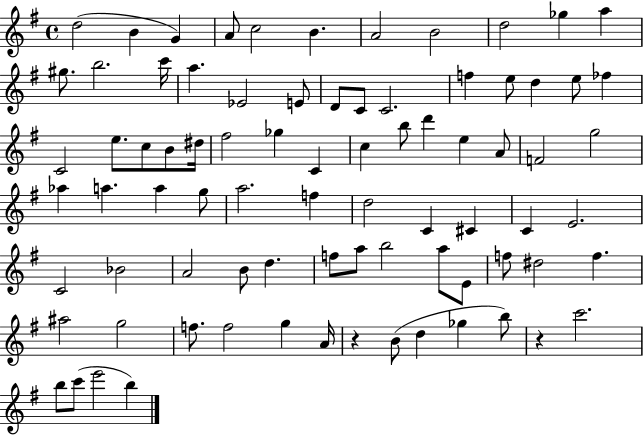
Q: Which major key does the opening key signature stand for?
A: G major